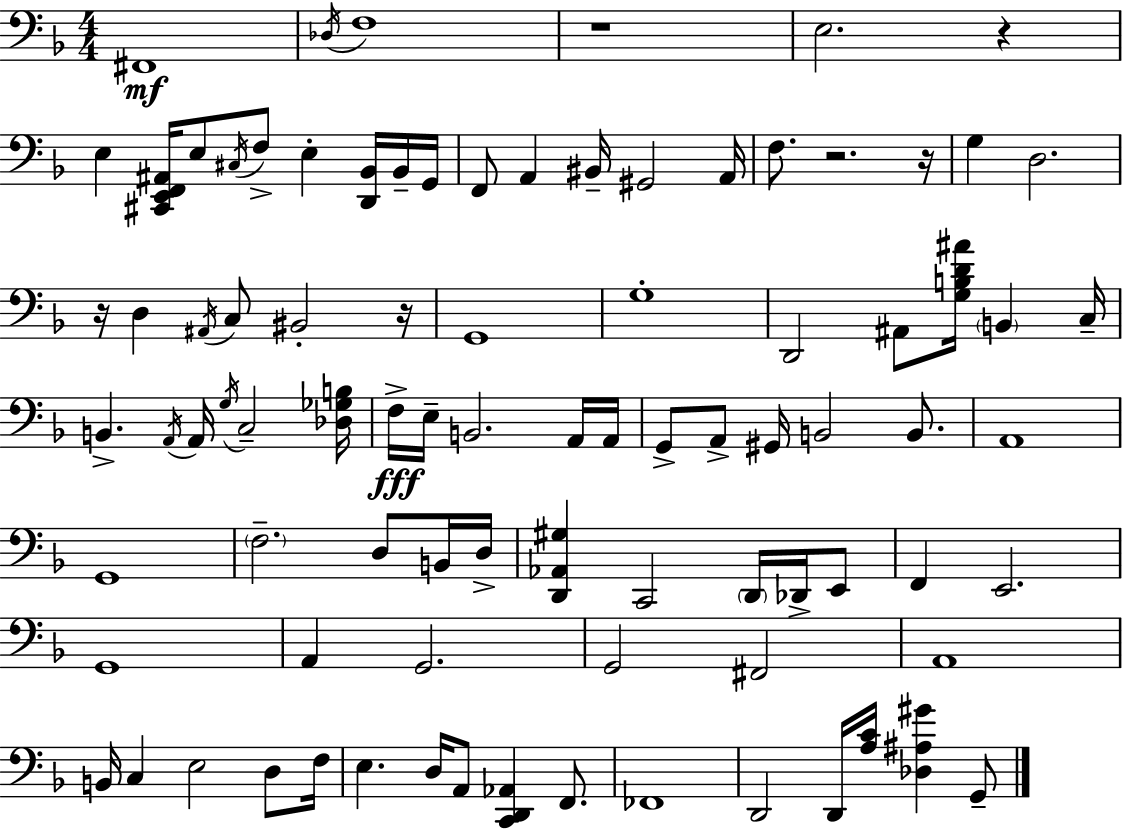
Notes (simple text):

F#2/w {Db3/s} F3/w R/w E3/h. R/q E3/q [C#2,E2,F2,A#2]/s E3/e {C#3/s} F3/e E3/q [D2,Bb2]/s Bb2/s G2/s F2/e A2/q B#2/s G#2/h A2/s F3/e. R/h. R/s G3/q D3/h. R/s D3/q {A#2/s} C3/e B#2/h R/s G2/w G3/w D2/h A#2/e [G3,B3,D4,A#4]/s B2/q C3/s B2/q. {A2/s} A2/s {G3/s} C3/h [Db3,Gb3,B3]/s F3/s E3/s B2/h. A2/s A2/s G2/e A2/e G#2/s B2/h B2/e. A2/w G2/w F3/h. D3/e B2/s D3/s [D2,Ab2,G#3]/q C2/h D2/s Db2/s E2/e F2/q E2/h. G2/w A2/q G2/h. G2/h F#2/h A2/w B2/s C3/q E3/h D3/e F3/s E3/q. D3/s A2/e [C2,D2,Ab2]/q F2/e. Fb2/w D2/h D2/s [A3,C4]/s [Db3,A#3,G#4]/q G2/e